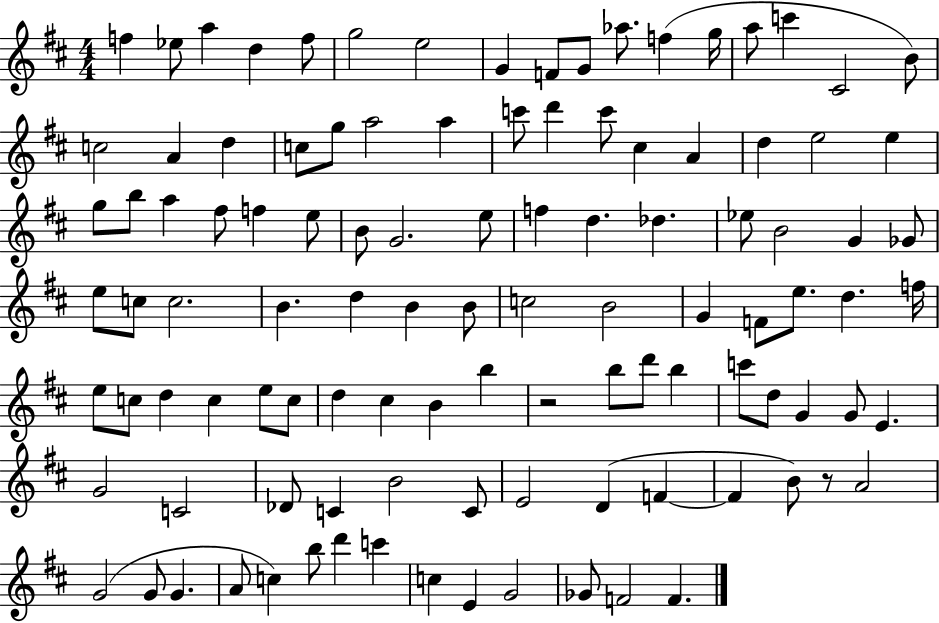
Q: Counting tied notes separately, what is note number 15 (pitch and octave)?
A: C6